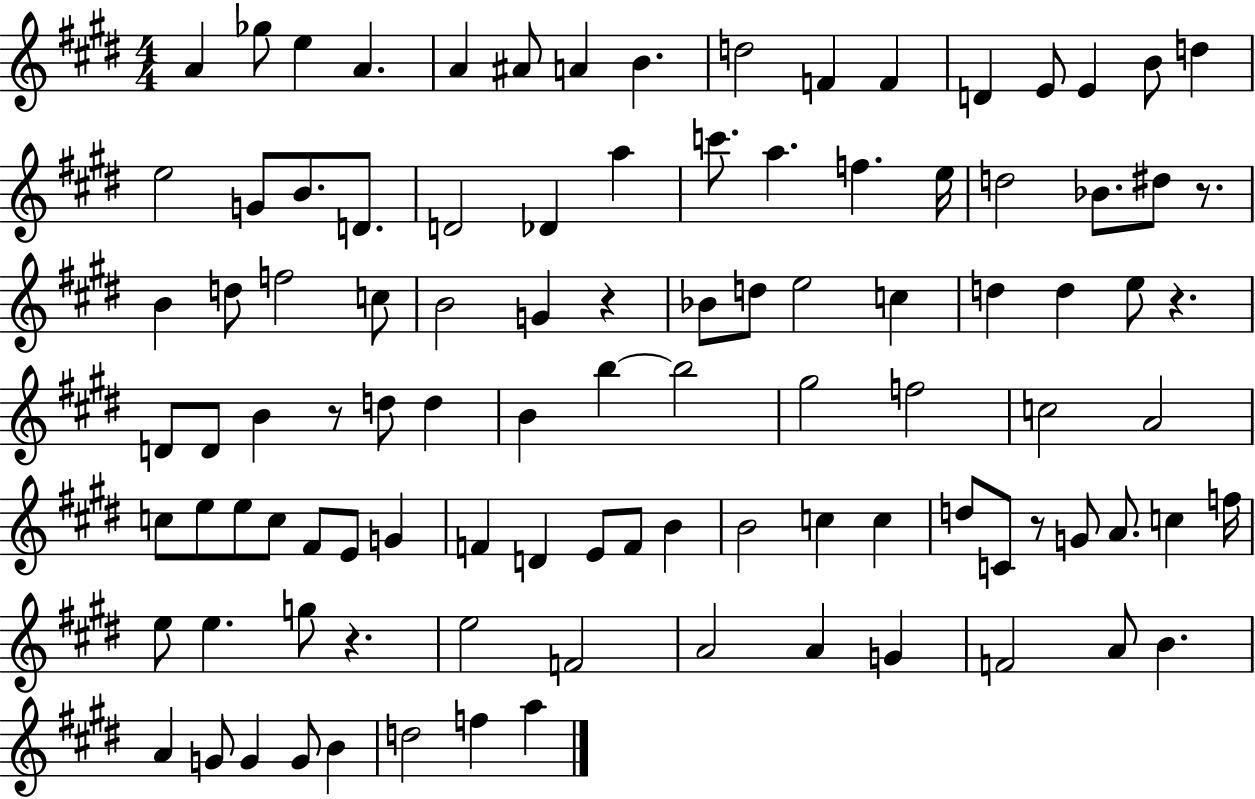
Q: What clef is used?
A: treble